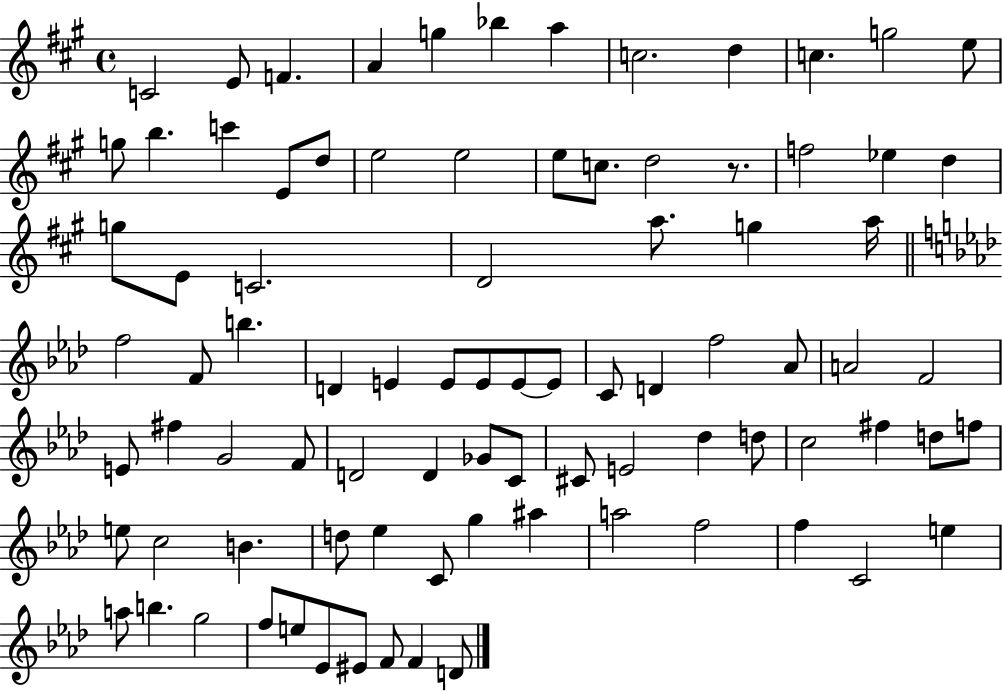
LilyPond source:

{
  \clef treble
  \time 4/4
  \defaultTimeSignature
  \key a \major
  c'2 e'8 f'4. | a'4 g''4 bes''4 a''4 | c''2. d''4 | c''4. g''2 e''8 | \break g''8 b''4. c'''4 e'8 d''8 | e''2 e''2 | e''8 c''8. d''2 r8. | f''2 ees''4 d''4 | \break g''8 e'8 c'2. | d'2 a''8. g''4 a''16 | \bar "||" \break \key aes \major f''2 f'8 b''4. | d'4 e'4 e'8 e'8 e'8~ e'8 | c'8 d'4 f''2 aes'8 | a'2 f'2 | \break e'8 fis''4 g'2 f'8 | d'2 d'4 ges'8 c'8 | cis'8 e'2 des''4 d''8 | c''2 fis''4 d''8 f''8 | \break e''8 c''2 b'4. | d''8 ees''4 c'8 g''4 ais''4 | a''2 f''2 | f''4 c'2 e''4 | \break a''8 b''4. g''2 | f''8 e''8 ees'8 eis'8 f'8 f'4 d'8 | \bar "|."
}